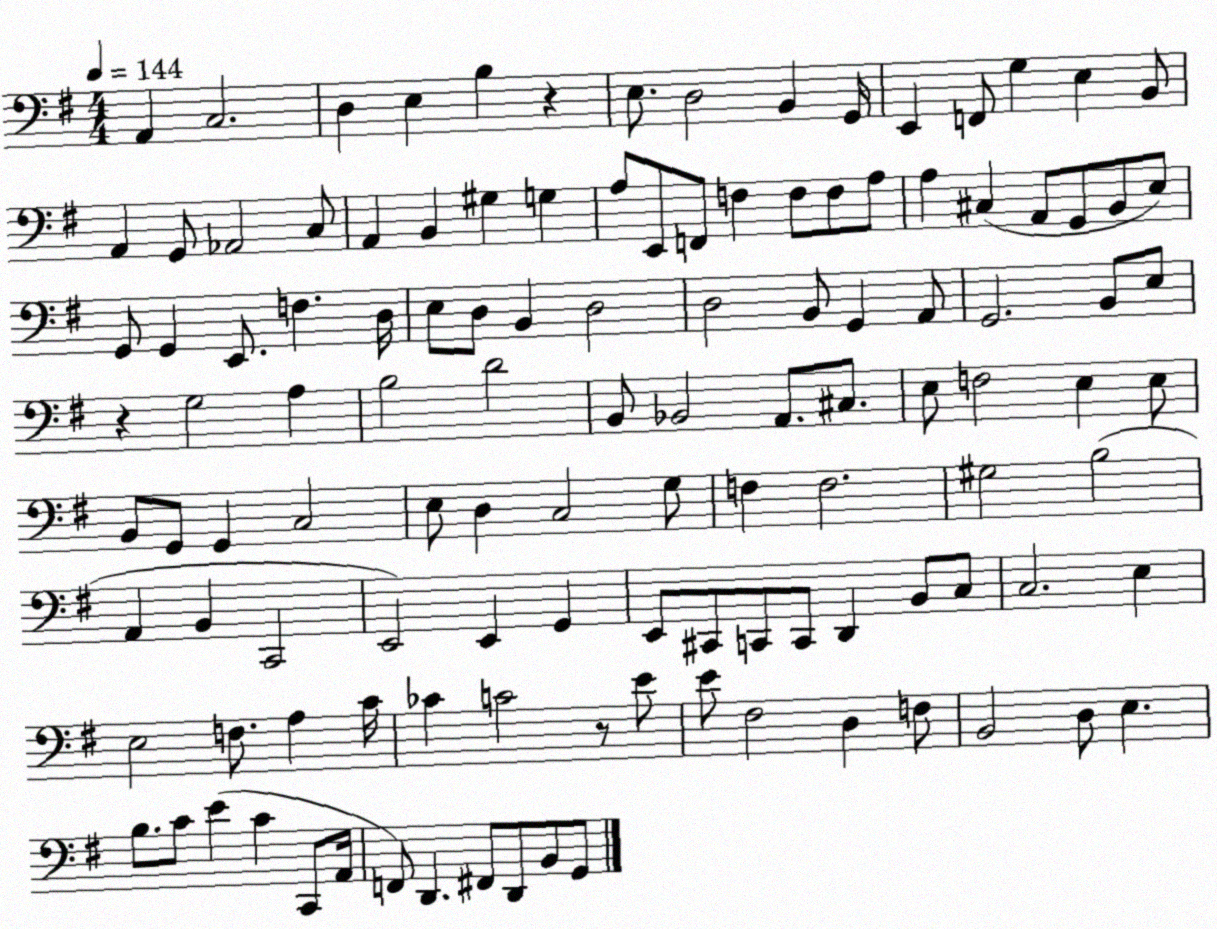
X:1
T:
M:4/4
L:1/8
Q:1/4=144
K:G clef=bass
A,,2 C,6 | D,2 E,2 B,2 z2 | E,3/2 D,4 B,,2 G,,/2 | E,,2 =F,, G,2 E,2 B,, |
A,,2 G,, _A,,4 C, | A,,2 B,,2 ^G,2 =G,2 | A, E,, =F,, =F,2 =F, =F, A, | A,2 (^C,2 A,, G,, B,, E,) |
G,, G,,2 E,,3/2 =F,3 D,/2 | E, D, B,,2 D,4 | D,4 B,, G,,2 A,, | G,,6 B,, E, |
z2 G,4 A,2 | B,4 D4 | B,, _B,,4 A,,3/2 ^C,3/2 | E, =F,4 E,2 E, |
B,, G,, G,,2 C,4 | E, D,2 C,4 G, | =F,2 =F,6 | ^G,4 (B,4 |
A,,2 B,,2 C,,4 | E,,4) E,,2 G,,2 | E,, ^C,, =C,, =C,, D,,2 B,, =C, | C,6 E,2 |
E,4 =F,3/2 A,2 C/2 | _C2 =C4 z E | E F,4 D,2 =F, | B,,4 D, E,3 |
B,3/2 C (E2 C2 C,, A,,/2 | =F,,) D,,3 ^F,, D,, B,, G,, |]